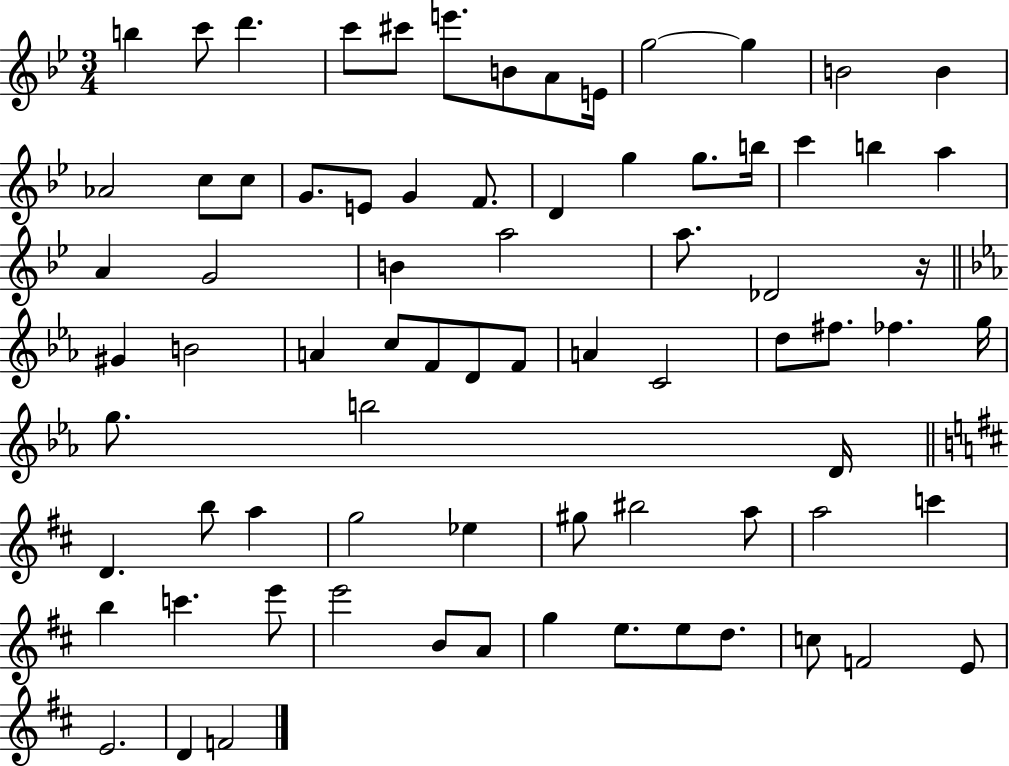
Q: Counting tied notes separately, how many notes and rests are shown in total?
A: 76